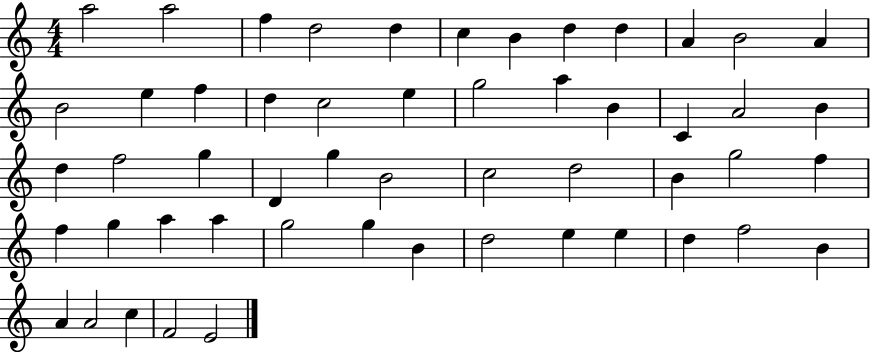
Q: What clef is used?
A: treble